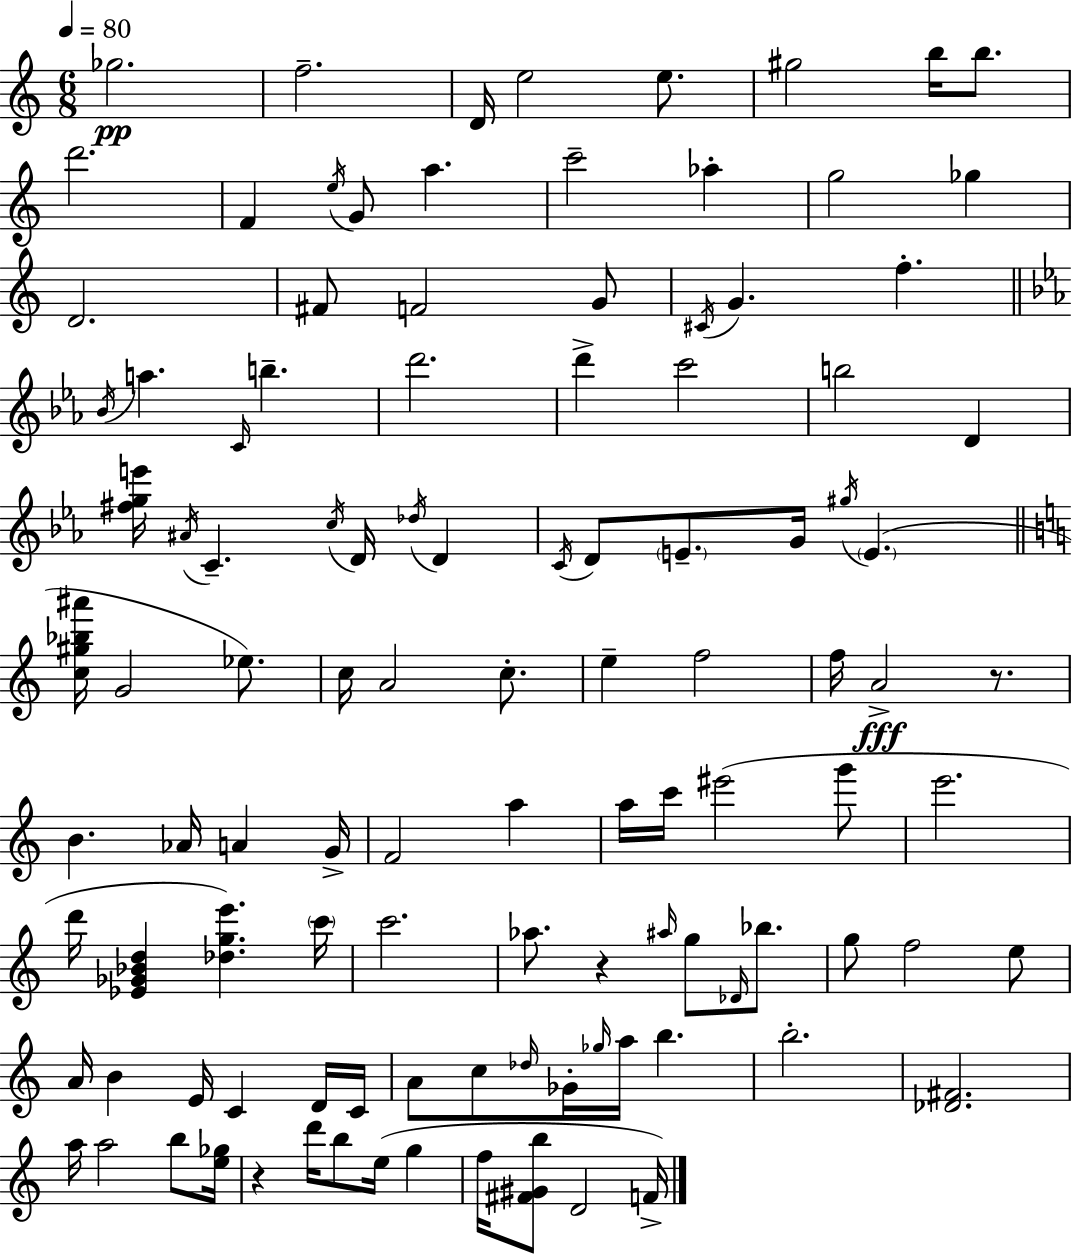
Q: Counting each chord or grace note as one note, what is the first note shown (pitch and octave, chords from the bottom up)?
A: Gb5